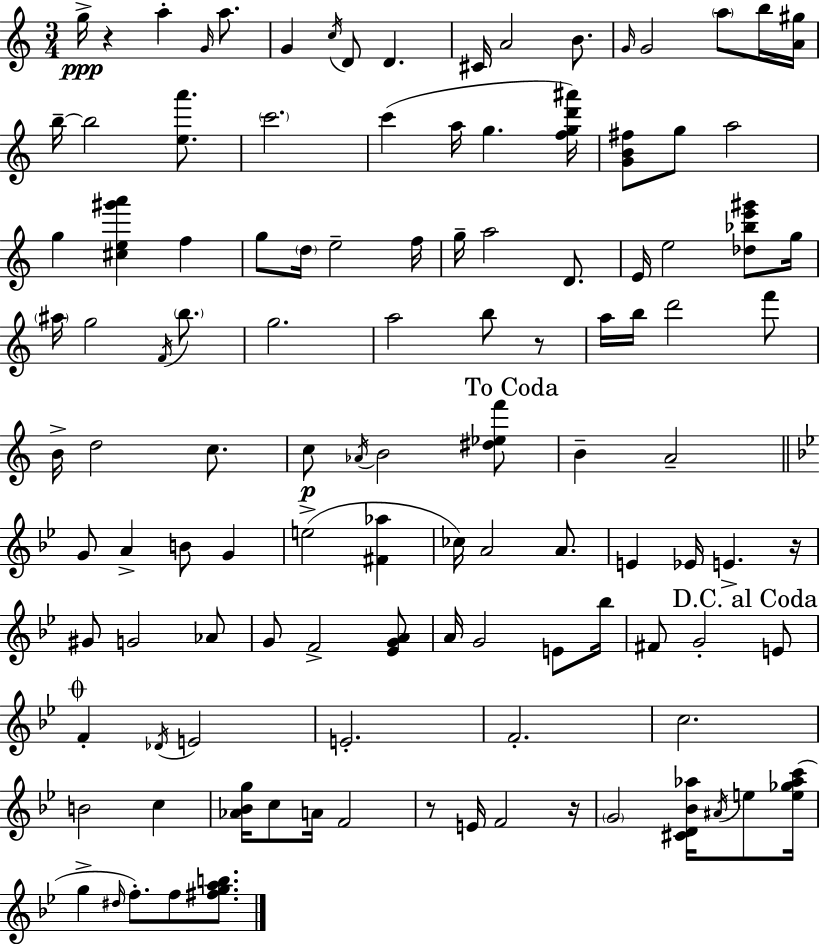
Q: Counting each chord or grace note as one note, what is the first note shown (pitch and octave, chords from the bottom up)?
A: G5